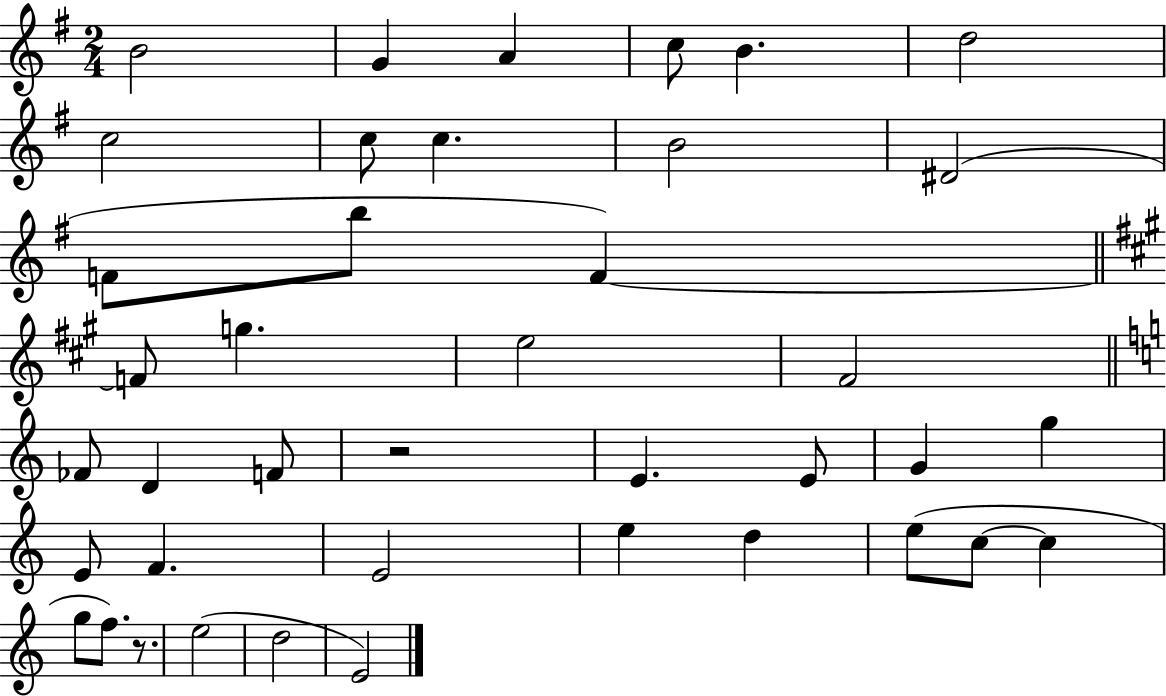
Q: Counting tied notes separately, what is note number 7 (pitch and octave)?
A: C5